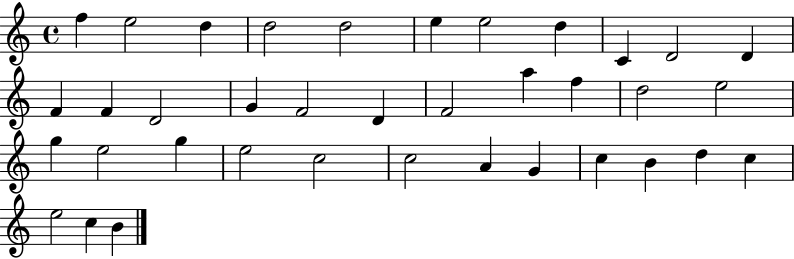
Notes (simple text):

F5/q E5/h D5/q D5/h D5/h E5/q E5/h D5/q C4/q D4/h D4/q F4/q F4/q D4/h G4/q F4/h D4/q F4/h A5/q F5/q D5/h E5/h G5/q E5/h G5/q E5/h C5/h C5/h A4/q G4/q C5/q B4/q D5/q C5/q E5/h C5/q B4/q